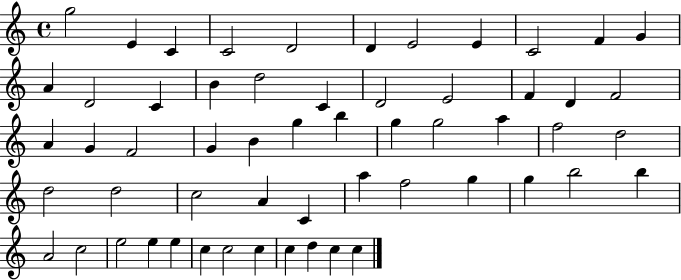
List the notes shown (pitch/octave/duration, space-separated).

G5/h E4/q C4/q C4/h D4/h D4/q E4/h E4/q C4/h F4/q G4/q A4/q D4/h C4/q B4/q D5/h C4/q D4/h E4/h F4/q D4/q F4/h A4/q G4/q F4/h G4/q B4/q G5/q B5/q G5/q G5/h A5/q F5/h D5/h D5/h D5/h C5/h A4/q C4/q A5/q F5/h G5/q G5/q B5/h B5/q A4/h C5/h E5/h E5/q E5/q C5/q C5/h C5/q C5/q D5/q C5/q C5/q